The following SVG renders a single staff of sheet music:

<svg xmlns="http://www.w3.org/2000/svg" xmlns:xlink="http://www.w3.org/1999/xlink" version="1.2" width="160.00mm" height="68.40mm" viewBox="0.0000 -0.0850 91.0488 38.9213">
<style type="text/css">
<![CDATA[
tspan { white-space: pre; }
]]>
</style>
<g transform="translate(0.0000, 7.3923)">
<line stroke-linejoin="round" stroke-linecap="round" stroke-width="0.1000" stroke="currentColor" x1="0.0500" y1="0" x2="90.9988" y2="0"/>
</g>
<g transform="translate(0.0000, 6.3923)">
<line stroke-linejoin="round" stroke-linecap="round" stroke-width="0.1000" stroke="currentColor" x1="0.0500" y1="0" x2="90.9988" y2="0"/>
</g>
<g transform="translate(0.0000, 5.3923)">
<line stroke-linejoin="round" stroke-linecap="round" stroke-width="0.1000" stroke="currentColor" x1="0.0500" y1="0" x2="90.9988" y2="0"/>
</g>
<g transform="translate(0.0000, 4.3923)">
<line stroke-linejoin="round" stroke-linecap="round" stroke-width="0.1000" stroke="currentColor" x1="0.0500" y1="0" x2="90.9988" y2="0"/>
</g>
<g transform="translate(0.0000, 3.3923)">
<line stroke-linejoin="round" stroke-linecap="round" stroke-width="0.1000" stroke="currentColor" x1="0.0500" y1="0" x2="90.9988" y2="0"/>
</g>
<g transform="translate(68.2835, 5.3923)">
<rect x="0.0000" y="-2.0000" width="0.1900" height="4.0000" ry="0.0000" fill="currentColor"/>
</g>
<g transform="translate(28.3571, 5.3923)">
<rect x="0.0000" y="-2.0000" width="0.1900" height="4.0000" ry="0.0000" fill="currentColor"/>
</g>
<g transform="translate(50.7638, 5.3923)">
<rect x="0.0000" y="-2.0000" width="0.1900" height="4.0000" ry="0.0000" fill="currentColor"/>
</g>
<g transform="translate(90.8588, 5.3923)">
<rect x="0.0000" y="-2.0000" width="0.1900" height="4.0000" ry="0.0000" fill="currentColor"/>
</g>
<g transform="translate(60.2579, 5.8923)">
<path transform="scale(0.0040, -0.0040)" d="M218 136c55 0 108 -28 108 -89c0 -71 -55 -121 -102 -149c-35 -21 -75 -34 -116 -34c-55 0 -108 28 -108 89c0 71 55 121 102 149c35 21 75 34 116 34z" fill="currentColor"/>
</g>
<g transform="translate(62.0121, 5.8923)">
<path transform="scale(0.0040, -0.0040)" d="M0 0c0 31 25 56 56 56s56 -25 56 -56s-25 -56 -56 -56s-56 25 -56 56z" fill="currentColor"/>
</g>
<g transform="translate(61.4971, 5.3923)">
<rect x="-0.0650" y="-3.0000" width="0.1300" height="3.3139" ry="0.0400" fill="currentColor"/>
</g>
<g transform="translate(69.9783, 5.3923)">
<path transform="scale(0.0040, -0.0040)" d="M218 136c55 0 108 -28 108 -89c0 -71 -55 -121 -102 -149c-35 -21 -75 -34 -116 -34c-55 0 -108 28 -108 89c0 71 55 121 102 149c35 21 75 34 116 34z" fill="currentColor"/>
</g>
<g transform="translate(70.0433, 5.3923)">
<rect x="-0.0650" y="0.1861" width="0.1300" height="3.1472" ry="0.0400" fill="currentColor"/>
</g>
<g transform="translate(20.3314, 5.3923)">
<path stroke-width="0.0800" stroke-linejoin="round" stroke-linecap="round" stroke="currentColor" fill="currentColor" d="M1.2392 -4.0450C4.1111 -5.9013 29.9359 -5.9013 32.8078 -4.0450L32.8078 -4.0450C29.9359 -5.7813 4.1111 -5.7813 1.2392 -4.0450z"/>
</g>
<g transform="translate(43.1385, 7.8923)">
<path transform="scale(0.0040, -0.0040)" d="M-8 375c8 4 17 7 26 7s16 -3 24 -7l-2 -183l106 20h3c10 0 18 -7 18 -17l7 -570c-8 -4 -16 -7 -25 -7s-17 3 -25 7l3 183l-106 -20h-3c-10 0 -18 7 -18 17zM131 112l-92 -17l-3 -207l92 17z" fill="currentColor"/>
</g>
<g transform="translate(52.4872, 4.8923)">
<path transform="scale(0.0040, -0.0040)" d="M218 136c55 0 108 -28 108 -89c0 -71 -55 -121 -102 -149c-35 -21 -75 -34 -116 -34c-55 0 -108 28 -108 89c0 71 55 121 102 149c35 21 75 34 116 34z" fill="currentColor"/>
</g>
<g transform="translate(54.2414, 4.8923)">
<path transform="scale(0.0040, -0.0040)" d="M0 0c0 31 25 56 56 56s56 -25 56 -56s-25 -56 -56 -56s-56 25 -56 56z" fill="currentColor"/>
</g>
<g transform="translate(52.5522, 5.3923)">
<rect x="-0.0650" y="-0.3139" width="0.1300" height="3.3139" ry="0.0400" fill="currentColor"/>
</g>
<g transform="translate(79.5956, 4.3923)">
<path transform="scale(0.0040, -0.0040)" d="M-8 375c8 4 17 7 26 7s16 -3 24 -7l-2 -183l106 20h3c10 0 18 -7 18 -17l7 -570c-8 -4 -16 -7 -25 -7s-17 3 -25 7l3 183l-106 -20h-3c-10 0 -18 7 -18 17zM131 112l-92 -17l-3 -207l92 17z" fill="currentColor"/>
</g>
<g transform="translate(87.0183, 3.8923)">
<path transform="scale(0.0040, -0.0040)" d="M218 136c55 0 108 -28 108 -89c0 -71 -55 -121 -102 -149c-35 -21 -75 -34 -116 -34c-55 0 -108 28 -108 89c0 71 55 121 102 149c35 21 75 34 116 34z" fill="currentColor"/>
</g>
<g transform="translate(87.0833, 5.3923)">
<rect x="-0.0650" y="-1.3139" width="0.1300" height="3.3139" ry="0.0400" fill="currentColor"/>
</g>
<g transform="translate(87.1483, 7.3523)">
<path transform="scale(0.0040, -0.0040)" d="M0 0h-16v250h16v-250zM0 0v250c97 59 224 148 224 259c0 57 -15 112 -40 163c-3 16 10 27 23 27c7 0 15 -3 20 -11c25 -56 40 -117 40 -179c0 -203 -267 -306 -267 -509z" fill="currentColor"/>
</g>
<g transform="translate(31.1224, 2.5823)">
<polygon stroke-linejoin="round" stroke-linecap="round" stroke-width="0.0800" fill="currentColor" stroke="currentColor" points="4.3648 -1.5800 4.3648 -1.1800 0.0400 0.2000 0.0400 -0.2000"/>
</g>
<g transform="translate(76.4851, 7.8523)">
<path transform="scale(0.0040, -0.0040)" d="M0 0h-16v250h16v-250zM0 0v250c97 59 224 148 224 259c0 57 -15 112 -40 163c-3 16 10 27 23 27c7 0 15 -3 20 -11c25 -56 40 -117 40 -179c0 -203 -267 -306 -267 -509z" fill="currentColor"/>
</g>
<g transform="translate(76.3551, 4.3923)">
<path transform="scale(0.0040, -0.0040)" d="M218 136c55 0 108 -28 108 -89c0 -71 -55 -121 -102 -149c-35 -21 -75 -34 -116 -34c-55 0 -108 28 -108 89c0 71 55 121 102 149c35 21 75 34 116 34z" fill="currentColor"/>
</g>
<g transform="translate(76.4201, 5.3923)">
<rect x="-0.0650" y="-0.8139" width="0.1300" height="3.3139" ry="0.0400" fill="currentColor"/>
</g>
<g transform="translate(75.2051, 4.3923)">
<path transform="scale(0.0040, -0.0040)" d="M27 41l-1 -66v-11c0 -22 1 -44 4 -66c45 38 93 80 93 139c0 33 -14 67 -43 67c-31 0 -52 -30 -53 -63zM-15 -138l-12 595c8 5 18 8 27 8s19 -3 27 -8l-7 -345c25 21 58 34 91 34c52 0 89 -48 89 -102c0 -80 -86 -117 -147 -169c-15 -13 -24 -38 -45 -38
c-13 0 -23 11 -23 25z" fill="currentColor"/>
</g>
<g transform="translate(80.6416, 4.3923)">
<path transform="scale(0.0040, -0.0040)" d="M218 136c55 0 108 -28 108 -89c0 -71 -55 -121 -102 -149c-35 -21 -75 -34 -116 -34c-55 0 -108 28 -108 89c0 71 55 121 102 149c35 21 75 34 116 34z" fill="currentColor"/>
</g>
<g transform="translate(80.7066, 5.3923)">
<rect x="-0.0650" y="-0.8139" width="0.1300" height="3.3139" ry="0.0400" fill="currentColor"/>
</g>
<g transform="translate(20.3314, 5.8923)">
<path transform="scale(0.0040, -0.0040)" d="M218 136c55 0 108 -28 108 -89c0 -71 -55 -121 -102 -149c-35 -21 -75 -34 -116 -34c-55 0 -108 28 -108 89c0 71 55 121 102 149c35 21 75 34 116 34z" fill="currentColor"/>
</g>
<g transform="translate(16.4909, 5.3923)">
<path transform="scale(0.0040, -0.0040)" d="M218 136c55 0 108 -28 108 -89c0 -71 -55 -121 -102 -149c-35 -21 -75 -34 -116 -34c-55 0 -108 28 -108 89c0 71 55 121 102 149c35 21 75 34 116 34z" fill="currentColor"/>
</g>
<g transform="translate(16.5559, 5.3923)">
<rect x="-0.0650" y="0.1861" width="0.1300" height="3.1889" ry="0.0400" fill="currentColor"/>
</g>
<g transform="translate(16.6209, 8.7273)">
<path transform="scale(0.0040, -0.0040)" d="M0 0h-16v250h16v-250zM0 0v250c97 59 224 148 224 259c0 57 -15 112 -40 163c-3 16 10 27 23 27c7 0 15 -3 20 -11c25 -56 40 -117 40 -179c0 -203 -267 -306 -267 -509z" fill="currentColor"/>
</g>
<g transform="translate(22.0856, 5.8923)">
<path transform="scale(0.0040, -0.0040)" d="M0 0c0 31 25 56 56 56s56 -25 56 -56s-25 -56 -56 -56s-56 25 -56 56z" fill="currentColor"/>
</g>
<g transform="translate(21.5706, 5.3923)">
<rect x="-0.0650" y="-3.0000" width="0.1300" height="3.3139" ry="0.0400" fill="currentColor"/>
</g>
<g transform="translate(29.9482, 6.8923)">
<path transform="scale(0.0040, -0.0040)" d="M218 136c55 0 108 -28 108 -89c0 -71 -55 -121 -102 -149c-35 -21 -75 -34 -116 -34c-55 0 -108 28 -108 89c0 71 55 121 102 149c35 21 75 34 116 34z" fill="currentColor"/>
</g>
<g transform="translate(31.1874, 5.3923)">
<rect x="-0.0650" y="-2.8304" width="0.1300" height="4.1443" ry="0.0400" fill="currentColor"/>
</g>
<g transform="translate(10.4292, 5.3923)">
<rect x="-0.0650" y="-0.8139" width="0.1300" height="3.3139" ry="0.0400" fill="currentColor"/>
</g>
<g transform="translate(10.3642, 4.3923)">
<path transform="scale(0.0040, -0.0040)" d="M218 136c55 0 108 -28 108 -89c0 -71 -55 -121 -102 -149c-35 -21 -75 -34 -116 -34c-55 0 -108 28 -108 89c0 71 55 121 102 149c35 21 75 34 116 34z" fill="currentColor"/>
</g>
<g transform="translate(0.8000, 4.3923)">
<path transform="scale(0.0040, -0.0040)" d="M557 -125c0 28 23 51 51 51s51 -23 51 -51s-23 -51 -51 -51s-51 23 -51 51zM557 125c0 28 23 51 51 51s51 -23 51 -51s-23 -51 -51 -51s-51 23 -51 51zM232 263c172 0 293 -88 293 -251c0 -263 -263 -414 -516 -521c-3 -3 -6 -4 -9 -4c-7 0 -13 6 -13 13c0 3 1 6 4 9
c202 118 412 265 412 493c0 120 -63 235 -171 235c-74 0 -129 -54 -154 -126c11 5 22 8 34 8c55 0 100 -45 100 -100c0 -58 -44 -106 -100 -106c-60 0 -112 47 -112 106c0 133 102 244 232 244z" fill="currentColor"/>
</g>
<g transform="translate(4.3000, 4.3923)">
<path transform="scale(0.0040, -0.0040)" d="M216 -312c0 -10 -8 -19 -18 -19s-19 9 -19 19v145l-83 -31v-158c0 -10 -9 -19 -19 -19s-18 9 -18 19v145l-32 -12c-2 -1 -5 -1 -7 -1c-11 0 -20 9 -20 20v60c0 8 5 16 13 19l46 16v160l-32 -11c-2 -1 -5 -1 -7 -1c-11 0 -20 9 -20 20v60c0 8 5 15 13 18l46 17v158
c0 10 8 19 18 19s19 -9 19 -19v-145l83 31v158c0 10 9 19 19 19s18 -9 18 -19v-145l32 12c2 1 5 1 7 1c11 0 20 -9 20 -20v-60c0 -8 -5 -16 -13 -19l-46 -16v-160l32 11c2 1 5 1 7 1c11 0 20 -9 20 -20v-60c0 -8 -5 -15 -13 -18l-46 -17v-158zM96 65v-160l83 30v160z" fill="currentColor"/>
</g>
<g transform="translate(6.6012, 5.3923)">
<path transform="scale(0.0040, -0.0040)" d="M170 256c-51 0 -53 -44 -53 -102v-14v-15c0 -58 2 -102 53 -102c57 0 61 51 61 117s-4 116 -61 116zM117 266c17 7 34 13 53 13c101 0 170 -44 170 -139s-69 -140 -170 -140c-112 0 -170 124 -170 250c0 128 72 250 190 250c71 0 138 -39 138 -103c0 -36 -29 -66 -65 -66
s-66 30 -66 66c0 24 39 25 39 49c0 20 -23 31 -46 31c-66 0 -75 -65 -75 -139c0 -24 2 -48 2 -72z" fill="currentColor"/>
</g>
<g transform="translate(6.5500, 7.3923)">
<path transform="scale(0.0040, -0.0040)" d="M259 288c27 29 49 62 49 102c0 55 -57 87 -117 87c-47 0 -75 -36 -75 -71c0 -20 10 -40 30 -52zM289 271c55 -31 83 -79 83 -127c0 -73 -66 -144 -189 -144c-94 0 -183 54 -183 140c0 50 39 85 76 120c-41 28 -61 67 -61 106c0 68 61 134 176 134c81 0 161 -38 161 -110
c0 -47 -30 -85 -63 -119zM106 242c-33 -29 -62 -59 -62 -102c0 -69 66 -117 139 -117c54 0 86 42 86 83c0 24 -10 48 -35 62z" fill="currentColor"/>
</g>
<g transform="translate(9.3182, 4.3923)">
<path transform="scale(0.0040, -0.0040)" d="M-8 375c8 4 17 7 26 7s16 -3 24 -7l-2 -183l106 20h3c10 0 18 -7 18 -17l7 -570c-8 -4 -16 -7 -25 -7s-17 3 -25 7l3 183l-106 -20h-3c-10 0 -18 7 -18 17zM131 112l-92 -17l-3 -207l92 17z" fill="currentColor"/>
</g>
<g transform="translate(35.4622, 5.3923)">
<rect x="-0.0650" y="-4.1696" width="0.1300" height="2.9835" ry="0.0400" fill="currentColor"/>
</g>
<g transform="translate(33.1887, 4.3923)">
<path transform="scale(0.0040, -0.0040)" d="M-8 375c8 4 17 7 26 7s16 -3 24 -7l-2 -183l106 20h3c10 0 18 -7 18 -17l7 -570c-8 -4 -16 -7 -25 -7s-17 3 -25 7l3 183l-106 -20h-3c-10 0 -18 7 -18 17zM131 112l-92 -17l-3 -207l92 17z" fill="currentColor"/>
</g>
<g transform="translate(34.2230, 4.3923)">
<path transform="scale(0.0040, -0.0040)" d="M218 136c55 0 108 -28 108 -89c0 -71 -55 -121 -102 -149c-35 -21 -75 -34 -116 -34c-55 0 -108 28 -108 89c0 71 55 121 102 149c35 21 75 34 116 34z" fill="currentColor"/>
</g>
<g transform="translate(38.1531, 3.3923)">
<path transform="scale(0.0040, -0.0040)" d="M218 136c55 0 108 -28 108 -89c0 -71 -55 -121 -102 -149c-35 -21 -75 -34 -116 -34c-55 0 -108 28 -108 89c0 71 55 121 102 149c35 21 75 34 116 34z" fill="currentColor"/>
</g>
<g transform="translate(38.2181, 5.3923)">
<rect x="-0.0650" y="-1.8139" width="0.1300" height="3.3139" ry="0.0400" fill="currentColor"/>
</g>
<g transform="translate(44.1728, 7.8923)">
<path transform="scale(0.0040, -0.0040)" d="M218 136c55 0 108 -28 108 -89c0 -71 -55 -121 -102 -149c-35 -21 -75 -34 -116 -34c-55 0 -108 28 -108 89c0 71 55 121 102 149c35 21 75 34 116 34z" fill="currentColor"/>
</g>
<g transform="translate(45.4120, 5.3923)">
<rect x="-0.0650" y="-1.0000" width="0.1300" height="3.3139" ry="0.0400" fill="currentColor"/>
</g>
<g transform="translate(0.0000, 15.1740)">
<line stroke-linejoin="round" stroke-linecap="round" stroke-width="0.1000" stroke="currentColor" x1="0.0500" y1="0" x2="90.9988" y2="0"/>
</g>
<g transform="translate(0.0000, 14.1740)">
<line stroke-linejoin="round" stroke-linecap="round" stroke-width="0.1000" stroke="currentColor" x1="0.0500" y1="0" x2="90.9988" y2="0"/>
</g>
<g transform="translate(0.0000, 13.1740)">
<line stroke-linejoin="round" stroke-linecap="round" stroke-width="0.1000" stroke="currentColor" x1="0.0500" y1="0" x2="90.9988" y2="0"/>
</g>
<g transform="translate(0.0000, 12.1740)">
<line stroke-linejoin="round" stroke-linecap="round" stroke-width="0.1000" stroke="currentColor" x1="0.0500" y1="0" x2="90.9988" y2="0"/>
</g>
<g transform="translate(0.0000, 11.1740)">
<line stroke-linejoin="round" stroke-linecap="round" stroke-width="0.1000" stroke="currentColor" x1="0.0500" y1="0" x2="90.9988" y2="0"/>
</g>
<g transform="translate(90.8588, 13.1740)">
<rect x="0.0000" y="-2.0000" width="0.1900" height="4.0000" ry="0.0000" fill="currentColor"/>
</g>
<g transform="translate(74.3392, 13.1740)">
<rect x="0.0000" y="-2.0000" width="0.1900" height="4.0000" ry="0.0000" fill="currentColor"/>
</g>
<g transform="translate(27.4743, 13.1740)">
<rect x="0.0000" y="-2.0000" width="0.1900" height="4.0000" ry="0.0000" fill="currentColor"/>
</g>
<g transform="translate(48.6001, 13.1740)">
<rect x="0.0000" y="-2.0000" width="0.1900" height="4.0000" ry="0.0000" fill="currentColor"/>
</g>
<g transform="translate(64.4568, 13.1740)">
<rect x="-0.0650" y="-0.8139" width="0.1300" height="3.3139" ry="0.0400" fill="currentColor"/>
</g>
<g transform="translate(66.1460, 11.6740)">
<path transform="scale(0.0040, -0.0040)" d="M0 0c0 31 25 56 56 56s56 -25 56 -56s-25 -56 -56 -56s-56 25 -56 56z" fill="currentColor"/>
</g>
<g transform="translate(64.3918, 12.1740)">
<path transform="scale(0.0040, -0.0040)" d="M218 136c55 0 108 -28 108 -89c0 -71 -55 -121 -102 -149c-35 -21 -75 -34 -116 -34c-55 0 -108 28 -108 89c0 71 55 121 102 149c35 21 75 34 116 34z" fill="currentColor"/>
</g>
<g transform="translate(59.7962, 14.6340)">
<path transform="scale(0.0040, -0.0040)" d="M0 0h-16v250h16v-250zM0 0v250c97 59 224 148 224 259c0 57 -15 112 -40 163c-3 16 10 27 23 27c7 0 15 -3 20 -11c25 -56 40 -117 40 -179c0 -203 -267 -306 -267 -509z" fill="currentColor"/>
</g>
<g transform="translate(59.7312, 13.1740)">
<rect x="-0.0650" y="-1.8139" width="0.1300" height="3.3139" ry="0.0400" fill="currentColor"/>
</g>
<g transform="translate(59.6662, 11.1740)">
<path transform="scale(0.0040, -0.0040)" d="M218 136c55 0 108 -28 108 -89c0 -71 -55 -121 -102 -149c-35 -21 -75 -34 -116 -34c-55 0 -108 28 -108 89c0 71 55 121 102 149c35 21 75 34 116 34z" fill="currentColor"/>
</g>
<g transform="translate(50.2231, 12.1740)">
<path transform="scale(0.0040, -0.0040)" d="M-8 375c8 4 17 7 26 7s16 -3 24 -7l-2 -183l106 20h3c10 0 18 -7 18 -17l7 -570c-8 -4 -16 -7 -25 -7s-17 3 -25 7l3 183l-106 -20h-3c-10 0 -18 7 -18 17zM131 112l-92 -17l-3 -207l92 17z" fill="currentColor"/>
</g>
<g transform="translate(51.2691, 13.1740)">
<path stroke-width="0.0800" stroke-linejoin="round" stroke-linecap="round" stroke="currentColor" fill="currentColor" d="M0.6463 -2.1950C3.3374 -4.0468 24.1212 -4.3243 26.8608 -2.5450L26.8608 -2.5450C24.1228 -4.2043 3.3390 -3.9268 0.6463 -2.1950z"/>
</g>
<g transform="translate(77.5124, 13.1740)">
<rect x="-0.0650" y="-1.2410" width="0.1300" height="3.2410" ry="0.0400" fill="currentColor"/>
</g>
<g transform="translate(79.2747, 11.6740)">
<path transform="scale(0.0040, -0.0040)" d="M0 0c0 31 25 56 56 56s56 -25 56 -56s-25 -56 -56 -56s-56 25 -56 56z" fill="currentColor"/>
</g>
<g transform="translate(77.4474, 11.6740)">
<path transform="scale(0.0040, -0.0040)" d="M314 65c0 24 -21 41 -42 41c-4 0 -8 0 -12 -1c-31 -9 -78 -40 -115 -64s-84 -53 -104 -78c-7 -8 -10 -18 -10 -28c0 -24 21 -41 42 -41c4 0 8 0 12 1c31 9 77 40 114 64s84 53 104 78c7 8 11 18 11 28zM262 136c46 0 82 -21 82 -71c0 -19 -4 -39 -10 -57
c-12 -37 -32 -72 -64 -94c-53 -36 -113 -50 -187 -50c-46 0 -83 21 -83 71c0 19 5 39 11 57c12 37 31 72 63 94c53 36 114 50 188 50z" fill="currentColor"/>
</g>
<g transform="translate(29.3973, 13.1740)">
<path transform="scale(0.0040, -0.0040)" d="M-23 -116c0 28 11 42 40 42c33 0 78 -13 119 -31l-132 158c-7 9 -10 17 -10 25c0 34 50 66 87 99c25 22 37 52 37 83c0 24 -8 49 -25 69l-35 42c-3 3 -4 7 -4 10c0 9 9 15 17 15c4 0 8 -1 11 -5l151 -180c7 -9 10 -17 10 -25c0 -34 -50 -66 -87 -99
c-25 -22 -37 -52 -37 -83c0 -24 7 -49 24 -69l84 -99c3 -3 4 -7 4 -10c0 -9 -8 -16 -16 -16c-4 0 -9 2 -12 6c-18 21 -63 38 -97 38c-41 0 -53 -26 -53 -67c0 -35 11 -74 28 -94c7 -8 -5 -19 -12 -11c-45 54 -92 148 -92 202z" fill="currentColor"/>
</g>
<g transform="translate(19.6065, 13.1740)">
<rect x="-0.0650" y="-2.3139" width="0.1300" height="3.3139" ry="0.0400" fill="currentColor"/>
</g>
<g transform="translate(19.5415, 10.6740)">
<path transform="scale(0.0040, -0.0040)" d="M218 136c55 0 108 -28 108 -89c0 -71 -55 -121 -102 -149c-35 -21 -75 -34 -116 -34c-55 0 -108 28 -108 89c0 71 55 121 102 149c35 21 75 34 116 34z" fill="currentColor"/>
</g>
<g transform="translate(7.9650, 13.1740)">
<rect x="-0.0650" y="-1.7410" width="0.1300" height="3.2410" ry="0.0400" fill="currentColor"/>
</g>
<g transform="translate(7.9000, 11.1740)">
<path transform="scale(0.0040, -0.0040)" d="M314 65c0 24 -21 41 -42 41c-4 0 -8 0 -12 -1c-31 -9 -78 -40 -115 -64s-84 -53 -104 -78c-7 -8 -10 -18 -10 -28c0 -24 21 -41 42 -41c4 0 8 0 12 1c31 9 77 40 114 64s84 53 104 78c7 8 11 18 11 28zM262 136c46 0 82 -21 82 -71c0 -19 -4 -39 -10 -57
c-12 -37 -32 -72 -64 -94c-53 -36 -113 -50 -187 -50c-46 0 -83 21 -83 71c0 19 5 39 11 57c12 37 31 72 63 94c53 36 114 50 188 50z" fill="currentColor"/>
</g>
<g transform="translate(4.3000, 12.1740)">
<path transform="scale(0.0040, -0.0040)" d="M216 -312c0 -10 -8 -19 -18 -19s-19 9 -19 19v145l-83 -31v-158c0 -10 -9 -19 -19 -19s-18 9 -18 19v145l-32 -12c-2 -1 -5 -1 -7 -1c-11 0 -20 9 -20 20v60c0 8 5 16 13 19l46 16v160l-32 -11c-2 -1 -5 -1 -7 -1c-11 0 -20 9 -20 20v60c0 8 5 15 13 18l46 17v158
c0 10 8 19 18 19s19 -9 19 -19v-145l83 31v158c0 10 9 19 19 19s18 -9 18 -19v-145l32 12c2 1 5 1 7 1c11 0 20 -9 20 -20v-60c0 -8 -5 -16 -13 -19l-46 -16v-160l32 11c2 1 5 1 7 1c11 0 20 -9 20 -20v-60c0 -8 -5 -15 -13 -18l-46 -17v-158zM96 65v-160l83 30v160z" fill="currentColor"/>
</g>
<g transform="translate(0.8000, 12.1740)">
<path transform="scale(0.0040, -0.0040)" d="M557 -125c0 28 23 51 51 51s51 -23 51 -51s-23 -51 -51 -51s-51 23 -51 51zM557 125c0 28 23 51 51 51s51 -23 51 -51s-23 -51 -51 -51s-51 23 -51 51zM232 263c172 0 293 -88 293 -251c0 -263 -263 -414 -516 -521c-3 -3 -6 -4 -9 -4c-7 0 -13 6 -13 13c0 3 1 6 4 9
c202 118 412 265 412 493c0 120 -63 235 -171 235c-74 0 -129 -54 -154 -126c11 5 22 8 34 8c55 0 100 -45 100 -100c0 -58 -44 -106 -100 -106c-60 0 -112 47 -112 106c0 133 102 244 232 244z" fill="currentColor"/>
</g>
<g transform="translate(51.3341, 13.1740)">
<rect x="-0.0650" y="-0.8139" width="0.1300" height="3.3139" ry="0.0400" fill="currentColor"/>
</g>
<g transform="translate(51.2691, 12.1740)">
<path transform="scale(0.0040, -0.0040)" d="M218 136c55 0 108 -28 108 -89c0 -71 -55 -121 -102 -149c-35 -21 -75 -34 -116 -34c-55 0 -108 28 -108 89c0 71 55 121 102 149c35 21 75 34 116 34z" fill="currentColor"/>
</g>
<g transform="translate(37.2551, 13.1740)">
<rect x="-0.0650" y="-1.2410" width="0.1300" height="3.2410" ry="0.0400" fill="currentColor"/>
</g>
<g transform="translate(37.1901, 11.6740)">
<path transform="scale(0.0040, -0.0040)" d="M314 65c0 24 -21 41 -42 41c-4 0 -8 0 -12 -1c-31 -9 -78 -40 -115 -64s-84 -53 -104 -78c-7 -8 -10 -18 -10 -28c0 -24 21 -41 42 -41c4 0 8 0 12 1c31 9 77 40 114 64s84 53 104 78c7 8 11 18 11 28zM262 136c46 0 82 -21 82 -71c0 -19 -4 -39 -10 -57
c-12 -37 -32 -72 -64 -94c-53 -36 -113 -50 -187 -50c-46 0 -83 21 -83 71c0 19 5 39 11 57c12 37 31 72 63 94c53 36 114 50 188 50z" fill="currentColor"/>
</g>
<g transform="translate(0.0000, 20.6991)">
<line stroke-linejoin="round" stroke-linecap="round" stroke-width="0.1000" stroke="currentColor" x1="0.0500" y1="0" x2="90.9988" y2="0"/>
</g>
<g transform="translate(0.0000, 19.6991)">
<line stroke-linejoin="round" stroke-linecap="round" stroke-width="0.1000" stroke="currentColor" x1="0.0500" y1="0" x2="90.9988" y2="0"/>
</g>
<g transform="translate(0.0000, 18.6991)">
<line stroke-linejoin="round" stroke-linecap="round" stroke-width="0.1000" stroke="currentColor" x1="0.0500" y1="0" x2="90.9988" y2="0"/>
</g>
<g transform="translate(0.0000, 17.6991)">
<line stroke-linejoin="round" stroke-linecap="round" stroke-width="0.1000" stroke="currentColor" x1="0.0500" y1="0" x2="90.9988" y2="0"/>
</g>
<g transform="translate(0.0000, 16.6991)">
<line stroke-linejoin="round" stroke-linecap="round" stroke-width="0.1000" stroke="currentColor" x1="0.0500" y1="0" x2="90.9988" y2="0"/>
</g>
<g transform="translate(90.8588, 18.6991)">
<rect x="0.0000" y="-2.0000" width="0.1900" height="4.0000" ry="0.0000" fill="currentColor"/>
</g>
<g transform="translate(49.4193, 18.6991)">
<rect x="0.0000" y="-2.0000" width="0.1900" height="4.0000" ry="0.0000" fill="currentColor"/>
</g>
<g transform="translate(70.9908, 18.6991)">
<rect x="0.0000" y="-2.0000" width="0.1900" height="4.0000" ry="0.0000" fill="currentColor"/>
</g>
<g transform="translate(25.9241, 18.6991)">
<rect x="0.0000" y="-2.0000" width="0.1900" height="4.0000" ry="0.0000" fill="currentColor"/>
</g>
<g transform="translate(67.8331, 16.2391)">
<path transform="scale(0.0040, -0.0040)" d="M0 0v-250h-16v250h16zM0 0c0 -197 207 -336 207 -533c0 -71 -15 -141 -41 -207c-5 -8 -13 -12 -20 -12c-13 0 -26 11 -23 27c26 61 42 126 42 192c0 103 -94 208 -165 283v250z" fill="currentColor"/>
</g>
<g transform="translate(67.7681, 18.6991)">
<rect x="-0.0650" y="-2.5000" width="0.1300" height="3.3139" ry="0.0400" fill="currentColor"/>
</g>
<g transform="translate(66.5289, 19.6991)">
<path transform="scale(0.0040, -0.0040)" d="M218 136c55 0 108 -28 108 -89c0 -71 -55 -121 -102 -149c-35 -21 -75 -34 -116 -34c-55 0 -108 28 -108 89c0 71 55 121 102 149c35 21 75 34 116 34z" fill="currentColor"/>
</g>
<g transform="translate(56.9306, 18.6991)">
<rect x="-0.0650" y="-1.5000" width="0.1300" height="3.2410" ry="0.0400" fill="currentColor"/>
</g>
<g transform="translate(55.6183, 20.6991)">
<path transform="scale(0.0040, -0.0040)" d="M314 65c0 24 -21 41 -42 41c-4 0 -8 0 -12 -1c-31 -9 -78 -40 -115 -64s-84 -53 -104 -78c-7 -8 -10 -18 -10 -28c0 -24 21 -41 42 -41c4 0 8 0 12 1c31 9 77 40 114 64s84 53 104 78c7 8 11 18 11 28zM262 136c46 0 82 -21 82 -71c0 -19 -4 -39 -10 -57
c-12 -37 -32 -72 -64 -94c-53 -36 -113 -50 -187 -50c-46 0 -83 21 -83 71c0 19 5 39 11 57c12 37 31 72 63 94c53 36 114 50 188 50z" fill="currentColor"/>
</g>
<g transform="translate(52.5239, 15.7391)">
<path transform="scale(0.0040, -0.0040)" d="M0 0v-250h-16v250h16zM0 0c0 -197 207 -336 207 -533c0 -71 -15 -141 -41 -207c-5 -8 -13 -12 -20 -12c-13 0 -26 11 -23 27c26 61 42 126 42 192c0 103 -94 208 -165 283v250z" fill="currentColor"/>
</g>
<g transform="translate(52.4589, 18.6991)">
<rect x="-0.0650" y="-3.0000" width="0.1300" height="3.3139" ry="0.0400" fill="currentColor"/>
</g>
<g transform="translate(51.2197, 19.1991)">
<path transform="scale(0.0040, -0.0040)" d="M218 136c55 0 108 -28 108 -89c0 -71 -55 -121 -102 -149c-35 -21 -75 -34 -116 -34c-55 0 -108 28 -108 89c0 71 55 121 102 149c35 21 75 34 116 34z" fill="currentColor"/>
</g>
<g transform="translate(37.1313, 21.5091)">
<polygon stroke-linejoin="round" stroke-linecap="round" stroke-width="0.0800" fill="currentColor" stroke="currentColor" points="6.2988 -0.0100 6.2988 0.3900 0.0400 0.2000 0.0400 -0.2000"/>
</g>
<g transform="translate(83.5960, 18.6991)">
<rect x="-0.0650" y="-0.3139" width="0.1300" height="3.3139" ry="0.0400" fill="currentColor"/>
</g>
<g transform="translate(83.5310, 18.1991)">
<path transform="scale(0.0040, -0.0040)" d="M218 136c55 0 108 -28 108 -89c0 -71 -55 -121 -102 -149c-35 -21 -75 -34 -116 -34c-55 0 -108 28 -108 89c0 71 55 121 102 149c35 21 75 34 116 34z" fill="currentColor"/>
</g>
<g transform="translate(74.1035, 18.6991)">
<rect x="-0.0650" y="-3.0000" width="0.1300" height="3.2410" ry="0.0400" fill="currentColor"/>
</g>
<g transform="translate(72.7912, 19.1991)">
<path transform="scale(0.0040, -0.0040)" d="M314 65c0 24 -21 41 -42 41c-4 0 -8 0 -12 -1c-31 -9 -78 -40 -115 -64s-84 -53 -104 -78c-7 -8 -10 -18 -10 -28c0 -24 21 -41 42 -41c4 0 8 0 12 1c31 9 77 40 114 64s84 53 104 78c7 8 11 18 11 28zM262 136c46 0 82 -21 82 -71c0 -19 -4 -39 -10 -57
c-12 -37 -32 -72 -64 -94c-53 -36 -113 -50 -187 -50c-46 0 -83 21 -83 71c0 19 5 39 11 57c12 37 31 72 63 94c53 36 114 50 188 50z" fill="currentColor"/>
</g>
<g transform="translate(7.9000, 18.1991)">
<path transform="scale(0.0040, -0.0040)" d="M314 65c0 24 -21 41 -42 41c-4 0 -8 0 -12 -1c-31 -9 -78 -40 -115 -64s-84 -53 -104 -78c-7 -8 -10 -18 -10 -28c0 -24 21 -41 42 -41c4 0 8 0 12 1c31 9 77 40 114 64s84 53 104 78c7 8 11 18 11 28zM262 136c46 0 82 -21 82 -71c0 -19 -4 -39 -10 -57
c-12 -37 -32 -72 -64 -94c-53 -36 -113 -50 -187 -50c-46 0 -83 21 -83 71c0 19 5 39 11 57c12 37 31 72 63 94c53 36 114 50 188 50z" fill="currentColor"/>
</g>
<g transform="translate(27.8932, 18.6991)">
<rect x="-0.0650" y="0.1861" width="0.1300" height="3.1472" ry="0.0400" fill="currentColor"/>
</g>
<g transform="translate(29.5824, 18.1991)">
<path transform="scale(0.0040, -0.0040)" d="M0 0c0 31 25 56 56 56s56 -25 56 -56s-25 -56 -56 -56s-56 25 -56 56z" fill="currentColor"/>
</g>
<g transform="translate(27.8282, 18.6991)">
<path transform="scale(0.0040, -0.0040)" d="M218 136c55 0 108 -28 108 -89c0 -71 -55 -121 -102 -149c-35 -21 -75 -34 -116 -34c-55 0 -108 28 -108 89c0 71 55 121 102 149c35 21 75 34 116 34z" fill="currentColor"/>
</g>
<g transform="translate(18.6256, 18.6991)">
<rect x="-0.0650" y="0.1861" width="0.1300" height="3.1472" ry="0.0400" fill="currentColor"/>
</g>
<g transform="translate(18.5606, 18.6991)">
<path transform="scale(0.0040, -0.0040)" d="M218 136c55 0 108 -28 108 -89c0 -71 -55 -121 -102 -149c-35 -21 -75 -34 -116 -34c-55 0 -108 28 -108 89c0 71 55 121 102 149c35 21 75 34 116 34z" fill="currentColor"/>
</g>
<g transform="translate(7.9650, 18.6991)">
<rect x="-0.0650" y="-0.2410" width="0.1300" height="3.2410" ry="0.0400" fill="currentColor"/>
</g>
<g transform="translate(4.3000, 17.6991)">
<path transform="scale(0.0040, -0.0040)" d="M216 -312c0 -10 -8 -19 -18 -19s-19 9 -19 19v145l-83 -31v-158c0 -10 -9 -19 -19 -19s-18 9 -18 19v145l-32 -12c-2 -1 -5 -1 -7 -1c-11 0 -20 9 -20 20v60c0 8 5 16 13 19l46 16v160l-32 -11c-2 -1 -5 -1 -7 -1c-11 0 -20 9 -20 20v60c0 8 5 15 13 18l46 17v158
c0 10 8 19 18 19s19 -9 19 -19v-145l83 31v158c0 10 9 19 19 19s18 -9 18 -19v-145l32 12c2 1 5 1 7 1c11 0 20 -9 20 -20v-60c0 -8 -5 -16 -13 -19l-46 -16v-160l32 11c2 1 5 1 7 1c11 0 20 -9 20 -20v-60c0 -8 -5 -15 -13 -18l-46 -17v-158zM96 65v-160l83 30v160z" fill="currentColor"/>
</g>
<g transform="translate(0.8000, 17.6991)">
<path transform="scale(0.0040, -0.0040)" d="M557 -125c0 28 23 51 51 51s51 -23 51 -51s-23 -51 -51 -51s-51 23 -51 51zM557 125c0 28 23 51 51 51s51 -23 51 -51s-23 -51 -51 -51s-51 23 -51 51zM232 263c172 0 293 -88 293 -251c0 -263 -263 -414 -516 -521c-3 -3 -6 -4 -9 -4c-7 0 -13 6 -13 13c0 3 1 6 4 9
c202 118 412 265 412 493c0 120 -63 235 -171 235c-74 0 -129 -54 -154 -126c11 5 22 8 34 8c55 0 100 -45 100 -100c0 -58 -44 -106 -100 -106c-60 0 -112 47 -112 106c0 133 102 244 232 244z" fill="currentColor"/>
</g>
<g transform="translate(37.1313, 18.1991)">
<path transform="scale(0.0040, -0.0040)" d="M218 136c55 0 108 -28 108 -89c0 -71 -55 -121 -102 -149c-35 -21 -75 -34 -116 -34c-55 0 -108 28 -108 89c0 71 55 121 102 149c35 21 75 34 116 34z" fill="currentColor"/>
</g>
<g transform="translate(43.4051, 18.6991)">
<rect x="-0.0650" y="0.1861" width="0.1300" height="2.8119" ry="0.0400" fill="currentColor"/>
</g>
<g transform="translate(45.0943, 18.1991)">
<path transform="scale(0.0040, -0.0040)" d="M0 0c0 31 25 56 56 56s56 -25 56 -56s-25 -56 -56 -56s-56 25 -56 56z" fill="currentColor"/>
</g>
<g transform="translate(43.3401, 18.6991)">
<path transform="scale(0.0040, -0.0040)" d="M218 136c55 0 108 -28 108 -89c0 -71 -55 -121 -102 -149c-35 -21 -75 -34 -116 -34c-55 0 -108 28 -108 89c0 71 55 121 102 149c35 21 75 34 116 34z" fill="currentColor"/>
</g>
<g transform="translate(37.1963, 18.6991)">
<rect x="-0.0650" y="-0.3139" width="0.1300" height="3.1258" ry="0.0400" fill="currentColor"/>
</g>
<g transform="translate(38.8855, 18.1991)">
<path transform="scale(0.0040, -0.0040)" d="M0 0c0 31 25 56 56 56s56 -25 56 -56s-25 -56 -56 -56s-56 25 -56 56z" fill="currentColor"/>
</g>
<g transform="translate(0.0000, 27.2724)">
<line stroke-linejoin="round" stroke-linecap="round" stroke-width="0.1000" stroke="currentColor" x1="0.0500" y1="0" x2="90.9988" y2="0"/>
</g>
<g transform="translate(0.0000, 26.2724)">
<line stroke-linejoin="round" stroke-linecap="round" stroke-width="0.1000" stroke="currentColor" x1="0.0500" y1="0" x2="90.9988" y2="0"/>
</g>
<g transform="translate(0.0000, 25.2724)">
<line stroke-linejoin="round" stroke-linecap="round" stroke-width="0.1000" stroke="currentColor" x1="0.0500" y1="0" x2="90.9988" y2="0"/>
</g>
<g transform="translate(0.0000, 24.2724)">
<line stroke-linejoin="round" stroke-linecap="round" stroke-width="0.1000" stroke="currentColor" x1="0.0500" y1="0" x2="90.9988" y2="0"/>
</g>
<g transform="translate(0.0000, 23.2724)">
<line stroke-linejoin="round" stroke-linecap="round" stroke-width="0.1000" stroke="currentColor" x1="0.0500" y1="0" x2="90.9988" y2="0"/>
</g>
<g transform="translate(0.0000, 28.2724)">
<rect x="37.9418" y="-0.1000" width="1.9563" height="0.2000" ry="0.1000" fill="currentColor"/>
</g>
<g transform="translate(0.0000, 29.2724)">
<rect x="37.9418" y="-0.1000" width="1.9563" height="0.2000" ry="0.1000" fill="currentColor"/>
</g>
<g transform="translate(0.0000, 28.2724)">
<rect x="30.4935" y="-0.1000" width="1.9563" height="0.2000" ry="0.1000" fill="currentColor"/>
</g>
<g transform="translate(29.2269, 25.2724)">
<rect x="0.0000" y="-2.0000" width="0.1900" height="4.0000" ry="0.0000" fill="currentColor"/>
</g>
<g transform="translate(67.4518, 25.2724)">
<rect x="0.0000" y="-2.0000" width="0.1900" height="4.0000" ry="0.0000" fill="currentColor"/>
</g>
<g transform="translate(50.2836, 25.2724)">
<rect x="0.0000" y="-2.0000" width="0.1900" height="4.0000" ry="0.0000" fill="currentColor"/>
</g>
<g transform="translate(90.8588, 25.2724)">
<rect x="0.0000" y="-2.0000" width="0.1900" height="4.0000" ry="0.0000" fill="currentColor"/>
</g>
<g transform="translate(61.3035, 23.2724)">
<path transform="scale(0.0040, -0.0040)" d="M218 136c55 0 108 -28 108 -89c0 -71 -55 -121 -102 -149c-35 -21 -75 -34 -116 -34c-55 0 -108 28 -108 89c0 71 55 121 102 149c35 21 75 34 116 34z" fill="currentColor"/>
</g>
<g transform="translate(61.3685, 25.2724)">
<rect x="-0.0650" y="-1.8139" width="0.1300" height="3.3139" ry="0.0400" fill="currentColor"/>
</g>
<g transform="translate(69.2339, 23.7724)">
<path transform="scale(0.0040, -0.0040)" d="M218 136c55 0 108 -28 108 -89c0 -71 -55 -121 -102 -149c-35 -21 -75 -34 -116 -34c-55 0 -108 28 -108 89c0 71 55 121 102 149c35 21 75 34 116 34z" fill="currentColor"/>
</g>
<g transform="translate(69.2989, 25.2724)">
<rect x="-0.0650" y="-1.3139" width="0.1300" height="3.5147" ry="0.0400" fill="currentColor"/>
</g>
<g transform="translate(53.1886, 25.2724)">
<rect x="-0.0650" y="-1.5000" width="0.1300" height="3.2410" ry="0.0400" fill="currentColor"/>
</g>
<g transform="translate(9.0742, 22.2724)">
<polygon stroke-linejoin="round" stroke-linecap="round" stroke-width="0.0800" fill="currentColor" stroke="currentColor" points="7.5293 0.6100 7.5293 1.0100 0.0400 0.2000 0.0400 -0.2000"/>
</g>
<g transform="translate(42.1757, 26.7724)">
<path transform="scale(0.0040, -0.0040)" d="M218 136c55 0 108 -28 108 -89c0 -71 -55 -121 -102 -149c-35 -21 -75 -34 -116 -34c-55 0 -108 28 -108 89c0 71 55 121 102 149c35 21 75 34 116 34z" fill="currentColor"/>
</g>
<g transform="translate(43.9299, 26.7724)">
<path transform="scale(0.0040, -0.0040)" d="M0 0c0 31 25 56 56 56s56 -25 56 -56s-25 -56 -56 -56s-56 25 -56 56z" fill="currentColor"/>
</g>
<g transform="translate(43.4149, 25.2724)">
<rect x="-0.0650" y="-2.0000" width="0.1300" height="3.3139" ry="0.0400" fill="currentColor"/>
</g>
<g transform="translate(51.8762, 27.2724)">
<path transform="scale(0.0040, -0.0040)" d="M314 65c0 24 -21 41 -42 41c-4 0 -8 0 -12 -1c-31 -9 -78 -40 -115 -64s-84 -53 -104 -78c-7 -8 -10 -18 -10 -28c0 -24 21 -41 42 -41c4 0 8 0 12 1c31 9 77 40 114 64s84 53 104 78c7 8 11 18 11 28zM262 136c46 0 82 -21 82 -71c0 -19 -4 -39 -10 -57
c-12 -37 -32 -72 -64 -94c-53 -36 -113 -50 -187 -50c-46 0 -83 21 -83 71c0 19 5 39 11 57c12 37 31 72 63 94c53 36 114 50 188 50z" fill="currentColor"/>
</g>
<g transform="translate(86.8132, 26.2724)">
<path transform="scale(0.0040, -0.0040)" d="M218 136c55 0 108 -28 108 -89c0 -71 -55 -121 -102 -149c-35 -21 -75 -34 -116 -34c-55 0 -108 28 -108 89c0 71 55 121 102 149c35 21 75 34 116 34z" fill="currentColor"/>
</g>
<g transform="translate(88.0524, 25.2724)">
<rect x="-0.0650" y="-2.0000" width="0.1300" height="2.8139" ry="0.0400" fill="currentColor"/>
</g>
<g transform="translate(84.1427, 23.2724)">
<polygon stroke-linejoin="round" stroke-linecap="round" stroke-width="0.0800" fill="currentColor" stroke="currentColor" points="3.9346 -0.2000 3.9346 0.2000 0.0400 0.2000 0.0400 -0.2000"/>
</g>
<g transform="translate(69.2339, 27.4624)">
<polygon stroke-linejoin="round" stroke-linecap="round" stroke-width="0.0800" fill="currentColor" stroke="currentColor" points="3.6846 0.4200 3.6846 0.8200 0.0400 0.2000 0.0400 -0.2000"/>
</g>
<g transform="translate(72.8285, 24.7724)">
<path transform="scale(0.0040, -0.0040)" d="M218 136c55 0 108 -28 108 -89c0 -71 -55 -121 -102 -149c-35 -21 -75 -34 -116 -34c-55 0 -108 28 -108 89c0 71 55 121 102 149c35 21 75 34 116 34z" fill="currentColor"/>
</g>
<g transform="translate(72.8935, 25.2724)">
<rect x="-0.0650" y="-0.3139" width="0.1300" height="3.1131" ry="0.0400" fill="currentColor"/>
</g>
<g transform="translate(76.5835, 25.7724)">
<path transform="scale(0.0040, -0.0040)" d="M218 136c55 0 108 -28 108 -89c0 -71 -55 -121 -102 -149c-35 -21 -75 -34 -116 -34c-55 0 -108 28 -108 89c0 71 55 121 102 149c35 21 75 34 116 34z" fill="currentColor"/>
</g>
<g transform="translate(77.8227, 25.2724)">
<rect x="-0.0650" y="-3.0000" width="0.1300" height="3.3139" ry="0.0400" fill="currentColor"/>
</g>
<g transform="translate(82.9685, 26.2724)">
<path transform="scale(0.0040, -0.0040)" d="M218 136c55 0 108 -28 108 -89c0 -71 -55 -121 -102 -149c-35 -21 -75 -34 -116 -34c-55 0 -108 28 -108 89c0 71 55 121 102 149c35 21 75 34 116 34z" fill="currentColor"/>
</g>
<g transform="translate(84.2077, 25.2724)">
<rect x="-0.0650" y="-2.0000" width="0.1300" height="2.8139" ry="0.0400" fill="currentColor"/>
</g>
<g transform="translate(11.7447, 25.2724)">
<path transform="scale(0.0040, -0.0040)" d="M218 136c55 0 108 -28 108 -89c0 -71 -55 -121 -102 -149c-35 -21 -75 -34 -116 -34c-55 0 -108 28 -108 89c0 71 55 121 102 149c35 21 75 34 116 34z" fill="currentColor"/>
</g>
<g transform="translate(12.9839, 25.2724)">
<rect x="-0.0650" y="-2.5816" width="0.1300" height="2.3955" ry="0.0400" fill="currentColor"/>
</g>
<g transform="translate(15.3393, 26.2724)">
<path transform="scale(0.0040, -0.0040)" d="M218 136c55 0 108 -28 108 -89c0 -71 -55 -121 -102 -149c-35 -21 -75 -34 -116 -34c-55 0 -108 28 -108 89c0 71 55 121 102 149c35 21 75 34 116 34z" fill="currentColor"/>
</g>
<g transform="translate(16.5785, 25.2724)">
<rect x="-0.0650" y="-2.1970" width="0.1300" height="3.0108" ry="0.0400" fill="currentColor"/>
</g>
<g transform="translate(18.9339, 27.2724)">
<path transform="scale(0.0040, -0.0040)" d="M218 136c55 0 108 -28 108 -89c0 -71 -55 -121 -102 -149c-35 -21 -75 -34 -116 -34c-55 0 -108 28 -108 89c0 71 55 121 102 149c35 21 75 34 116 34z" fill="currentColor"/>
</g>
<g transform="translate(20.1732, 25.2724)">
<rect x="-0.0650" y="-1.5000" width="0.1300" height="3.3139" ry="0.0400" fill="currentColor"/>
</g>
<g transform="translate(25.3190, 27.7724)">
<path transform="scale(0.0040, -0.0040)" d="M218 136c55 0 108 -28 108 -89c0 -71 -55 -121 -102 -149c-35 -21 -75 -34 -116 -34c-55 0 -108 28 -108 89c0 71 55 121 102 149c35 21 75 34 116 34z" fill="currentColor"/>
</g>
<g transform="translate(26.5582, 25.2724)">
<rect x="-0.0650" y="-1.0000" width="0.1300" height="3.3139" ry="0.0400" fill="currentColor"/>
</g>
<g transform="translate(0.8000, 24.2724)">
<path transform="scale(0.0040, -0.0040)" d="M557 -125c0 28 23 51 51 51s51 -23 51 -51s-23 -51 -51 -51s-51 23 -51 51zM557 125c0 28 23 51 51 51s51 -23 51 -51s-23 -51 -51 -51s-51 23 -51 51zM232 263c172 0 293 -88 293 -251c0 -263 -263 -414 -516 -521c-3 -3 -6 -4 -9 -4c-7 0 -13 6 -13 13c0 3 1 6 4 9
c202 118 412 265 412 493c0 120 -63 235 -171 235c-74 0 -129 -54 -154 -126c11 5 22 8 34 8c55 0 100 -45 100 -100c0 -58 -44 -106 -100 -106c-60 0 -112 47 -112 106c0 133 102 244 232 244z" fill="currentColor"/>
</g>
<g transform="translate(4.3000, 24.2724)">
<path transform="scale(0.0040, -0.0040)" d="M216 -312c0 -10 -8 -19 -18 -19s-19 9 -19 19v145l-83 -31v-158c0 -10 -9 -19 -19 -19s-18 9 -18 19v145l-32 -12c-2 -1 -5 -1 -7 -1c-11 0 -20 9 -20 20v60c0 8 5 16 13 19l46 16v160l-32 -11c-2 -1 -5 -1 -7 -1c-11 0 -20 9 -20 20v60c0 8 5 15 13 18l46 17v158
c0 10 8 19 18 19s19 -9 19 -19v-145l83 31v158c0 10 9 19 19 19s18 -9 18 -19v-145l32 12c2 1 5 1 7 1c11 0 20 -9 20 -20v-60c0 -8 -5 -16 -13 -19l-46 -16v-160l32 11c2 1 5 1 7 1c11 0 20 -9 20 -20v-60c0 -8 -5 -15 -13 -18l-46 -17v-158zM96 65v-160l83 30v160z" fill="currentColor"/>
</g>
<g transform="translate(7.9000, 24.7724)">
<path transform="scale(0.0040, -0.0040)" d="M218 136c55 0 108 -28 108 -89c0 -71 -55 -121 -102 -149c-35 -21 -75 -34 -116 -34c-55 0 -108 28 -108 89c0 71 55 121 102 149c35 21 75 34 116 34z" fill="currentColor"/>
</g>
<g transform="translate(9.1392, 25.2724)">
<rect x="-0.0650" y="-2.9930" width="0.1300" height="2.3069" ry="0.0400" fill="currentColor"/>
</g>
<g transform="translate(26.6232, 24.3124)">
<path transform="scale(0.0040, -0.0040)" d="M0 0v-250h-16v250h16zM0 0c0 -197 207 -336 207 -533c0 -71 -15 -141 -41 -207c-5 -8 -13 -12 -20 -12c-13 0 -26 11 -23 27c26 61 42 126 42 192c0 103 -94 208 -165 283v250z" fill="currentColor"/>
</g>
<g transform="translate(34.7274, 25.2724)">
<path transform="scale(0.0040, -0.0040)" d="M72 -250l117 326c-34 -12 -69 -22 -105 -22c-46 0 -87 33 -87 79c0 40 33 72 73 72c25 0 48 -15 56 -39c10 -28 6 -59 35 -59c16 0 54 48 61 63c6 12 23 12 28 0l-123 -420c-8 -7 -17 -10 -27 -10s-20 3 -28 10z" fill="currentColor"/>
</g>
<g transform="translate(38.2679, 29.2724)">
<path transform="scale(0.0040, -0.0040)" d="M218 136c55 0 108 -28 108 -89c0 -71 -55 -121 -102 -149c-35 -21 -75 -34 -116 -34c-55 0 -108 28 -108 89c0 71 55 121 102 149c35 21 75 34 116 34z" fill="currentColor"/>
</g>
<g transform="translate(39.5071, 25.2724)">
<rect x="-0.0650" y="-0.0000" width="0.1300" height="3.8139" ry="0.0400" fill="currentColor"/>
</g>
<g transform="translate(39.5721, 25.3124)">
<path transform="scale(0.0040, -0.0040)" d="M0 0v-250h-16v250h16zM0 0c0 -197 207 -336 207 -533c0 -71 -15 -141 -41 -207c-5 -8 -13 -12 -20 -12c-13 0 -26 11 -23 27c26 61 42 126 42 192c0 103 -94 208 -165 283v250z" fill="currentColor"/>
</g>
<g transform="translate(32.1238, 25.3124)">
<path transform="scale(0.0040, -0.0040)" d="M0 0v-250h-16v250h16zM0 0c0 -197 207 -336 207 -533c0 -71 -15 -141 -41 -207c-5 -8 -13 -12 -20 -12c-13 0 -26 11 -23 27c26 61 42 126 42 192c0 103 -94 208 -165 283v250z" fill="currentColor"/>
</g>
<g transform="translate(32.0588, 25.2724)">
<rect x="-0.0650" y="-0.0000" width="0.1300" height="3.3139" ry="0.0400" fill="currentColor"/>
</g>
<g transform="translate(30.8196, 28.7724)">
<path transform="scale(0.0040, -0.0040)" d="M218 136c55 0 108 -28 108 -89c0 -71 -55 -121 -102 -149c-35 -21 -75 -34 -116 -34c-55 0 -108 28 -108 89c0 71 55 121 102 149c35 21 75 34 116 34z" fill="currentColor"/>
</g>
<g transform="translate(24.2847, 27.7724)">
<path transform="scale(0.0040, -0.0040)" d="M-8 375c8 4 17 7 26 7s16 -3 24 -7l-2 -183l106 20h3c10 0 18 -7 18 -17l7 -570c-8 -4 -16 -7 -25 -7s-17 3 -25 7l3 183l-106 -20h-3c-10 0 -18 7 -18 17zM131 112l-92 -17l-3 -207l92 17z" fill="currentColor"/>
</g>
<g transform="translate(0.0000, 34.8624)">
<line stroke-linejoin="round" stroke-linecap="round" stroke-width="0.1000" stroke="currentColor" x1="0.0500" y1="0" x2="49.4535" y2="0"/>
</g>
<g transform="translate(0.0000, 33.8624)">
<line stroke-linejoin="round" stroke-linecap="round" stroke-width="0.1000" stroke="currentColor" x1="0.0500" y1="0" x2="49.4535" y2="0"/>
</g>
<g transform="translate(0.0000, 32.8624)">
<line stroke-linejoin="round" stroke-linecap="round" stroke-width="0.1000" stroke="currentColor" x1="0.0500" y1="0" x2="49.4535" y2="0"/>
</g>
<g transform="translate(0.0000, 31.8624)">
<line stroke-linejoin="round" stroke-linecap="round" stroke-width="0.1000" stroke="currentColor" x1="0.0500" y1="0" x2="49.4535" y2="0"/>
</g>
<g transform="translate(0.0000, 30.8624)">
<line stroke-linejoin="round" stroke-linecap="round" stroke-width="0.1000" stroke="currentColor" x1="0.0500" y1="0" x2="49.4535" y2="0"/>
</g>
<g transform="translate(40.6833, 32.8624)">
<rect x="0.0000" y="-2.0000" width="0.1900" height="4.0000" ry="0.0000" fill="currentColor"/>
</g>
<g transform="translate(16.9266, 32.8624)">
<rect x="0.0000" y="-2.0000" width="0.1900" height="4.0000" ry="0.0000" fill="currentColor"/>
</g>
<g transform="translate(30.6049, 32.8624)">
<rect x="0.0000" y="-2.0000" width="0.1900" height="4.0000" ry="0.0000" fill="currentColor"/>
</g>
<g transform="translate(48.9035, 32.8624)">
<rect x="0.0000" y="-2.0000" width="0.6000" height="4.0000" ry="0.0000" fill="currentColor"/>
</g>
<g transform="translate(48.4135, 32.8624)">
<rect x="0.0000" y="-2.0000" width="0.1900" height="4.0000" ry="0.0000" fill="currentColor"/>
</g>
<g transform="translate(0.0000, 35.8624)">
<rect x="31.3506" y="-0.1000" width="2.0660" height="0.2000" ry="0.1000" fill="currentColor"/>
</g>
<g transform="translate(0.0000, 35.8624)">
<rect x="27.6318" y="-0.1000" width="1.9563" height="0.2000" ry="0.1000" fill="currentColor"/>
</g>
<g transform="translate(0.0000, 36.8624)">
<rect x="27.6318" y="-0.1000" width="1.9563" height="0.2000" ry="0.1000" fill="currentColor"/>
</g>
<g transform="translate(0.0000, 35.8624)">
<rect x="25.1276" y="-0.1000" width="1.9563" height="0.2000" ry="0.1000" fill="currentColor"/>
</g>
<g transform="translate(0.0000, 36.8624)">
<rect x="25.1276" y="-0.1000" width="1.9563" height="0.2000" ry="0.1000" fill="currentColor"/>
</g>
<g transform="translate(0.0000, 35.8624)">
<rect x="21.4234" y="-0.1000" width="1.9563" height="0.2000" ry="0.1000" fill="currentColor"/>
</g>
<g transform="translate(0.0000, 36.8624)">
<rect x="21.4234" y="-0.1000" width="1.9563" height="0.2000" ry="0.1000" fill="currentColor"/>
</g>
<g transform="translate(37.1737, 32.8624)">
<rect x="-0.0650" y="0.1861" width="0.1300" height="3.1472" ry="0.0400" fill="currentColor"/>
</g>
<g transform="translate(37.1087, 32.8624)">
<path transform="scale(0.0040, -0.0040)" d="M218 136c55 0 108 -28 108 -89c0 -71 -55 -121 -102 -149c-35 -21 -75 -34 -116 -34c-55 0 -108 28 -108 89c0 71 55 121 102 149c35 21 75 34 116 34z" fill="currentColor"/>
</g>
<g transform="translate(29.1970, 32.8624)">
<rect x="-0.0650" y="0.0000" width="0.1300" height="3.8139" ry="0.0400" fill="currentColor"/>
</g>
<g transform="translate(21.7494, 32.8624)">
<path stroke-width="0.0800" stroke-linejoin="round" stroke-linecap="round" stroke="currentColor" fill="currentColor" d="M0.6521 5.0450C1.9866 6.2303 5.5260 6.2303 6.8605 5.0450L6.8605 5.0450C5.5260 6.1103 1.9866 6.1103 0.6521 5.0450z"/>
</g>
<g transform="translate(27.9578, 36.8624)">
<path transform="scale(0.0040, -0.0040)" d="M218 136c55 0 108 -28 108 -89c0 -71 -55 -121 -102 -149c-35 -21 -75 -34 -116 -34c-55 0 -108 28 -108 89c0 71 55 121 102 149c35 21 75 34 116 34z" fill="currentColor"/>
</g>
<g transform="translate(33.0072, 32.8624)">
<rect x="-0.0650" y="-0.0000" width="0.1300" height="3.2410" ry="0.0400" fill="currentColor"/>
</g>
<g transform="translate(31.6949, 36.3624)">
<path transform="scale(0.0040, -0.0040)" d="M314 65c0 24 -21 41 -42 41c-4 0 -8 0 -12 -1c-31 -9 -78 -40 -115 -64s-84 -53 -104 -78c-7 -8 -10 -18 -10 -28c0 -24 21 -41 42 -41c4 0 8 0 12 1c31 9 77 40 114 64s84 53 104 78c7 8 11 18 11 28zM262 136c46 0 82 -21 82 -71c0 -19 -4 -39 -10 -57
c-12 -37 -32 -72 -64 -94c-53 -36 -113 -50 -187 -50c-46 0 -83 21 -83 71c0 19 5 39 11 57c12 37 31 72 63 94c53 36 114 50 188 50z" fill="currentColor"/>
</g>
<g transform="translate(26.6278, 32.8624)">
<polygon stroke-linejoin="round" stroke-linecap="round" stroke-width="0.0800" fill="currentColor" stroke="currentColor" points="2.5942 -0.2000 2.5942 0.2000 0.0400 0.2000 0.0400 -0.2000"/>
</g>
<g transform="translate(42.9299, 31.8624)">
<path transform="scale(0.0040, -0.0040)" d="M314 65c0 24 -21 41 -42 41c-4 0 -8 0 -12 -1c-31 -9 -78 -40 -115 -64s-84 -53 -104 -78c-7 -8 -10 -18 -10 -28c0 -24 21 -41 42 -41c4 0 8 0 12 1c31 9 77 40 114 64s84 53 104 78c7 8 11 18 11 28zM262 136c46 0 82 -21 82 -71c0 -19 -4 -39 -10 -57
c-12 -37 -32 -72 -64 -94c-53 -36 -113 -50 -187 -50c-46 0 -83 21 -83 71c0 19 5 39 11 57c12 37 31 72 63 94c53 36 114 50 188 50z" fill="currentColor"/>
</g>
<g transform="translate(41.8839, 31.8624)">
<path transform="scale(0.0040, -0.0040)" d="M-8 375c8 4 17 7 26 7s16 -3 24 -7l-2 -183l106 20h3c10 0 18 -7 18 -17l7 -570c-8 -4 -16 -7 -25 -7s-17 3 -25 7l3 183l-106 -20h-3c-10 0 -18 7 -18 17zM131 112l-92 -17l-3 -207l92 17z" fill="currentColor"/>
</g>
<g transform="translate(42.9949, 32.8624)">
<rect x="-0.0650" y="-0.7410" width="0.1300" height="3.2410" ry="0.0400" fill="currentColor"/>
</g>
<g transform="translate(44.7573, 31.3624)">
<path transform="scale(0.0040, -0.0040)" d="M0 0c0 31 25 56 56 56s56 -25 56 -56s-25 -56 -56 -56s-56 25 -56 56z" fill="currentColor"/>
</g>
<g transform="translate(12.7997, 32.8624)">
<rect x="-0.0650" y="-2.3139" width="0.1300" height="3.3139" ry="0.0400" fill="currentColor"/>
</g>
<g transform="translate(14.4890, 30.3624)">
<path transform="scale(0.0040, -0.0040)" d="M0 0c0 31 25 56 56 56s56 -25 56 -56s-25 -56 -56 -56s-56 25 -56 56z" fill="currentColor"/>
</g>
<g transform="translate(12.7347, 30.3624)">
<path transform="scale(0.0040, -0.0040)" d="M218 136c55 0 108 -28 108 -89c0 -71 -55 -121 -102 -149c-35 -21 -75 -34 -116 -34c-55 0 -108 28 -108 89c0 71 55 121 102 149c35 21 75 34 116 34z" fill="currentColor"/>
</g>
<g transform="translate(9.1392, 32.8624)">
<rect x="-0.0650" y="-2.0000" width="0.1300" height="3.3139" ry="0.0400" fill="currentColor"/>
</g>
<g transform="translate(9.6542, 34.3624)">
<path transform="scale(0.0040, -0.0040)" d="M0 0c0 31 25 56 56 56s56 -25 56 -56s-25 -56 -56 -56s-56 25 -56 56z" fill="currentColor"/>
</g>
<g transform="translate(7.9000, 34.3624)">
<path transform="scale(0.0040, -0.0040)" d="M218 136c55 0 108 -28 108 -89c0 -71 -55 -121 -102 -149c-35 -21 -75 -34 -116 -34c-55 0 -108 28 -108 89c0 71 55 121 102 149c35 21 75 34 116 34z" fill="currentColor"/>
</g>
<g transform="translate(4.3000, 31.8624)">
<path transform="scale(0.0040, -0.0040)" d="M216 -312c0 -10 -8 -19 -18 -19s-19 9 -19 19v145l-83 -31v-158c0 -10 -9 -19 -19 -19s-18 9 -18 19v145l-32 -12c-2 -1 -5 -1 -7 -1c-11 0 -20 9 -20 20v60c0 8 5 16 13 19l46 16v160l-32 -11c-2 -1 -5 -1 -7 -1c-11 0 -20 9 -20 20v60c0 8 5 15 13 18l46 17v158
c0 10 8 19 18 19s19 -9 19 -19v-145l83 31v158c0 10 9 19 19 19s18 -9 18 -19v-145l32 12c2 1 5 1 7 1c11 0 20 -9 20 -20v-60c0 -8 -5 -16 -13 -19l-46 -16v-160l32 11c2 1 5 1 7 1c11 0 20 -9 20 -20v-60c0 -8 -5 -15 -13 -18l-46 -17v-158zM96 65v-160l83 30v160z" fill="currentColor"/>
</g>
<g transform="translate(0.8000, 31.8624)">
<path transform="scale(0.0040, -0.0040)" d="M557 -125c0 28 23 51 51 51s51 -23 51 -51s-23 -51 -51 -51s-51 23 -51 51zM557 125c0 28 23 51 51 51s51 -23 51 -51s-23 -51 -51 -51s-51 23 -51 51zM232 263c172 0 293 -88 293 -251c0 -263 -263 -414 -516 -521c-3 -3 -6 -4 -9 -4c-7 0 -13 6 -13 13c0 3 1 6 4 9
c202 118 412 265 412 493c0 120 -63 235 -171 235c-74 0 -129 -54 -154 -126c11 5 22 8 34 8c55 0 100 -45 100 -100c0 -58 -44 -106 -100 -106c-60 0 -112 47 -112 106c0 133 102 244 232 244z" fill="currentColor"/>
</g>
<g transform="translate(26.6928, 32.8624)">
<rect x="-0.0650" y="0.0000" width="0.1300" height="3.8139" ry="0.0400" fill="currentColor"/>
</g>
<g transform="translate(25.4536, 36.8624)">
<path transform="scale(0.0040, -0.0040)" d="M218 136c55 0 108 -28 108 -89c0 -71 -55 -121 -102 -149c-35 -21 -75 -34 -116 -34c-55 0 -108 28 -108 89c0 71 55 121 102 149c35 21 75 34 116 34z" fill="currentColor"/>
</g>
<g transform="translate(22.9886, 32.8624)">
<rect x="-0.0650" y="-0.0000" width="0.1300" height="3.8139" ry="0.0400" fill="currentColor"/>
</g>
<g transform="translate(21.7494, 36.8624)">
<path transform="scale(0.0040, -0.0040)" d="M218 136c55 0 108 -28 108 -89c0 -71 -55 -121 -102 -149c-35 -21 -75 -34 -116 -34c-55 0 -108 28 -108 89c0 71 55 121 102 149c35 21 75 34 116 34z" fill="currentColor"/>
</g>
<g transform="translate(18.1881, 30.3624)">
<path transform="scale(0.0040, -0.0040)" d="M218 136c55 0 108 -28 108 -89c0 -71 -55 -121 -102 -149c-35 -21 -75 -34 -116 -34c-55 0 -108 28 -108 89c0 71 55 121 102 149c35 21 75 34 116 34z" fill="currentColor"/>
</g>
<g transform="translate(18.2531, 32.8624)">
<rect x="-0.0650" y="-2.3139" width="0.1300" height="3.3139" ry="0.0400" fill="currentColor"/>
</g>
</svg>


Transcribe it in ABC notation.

X:1
T:
M:6/8
L:1/8
K:G clef=bass
=F,2 D, (C,3 | A,, =F, A,2 =F,,2 | E,3) C,3 | D,2 _F, =F,2 G, |
A,4 B,2 | z2 G,4 | (=F,2 A, =F,3 | G,6) |
E,4 D,2 | D,3 E,3/2 D,3/2 | C, G,,4 B,, | C,4 E,2 |
E, D, B,, G,,2 =F,, | D,, z C,, A,,3 | G,,4 A,2 | G, E, C,2 B,, B,, |
A,,3 B,3 | B,2 (C,,2 C,, C,,) | D,,4 D,2 | =F,6 |]